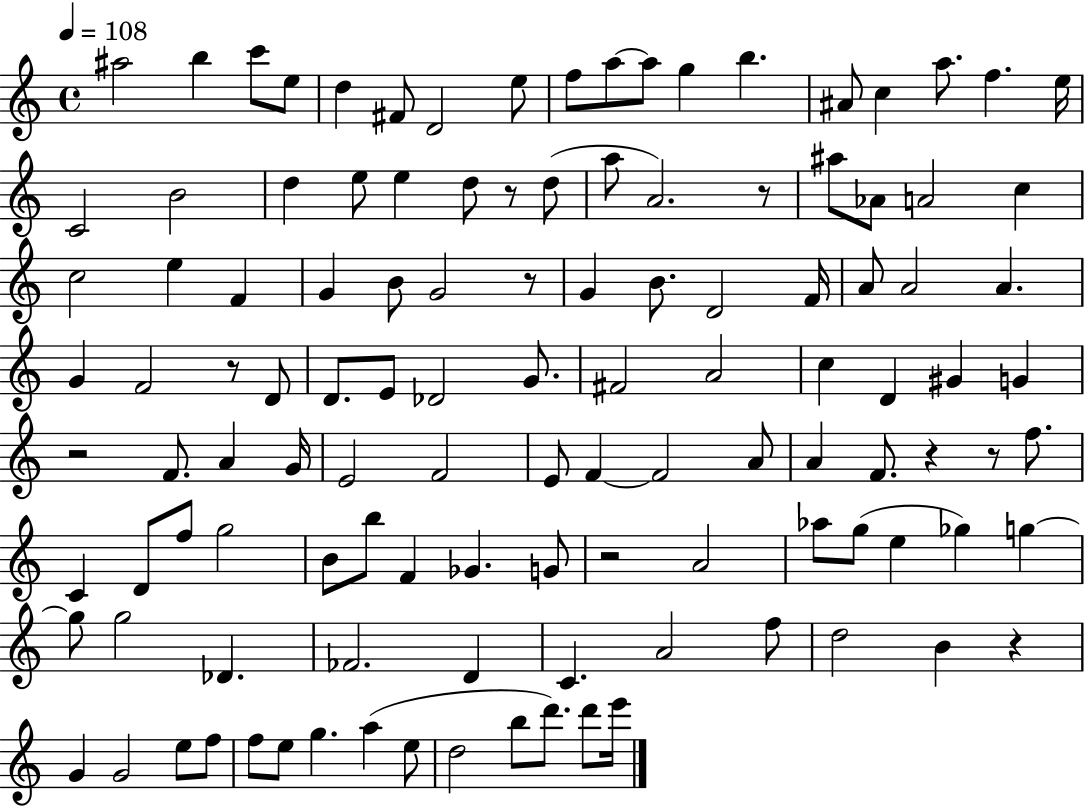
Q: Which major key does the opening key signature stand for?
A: C major